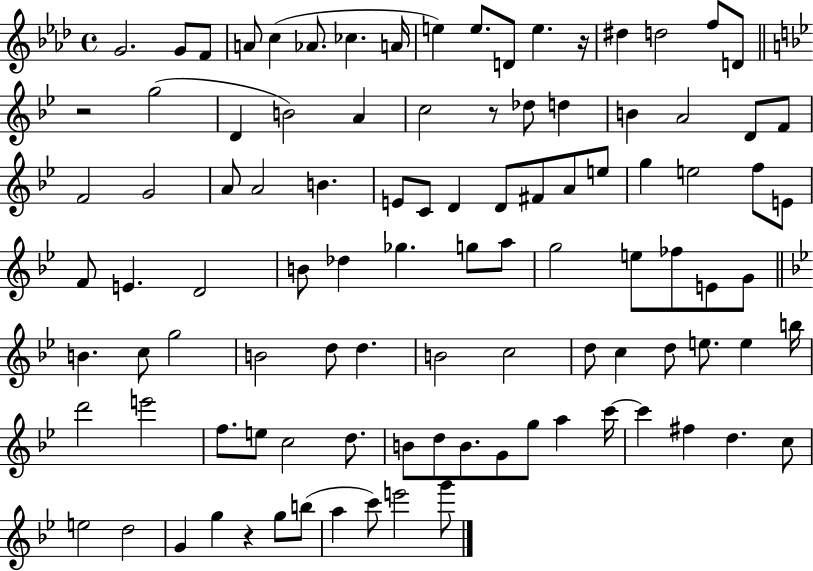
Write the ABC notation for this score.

X:1
T:
M:C
L:1/8
K:Ab
G6 G F | =A (c2 _A3/2 _c3 =A/2 | =e2) =e3/2 =D =e3 z/2 | ^d2 =d4 f =D ||
K:Bb
z4 (g4 | D2 =B4) A2 | c4 z _d =d2 | =B2 A4 D F |
F4 G4 | A A4 =B3 | =E C D2 D ^F A =e | g2 =e4 f =E |
F =E3 D4 | =B _d2 _g3 =g a | g4 =e _f =E G ||
K:Gm
=B3 c g4 | =B4 d d3 | =B4 c4 | d c2 d =e3/2 =e2 =b/2 |
d'4 =e'4 | f3/2 =e c4 d3/2 | =B d =B3/2 G g a2 c'/2- | c'2 ^f2 d3 c |
=e4 d4 | G2 g2 z2 g (=b | a2 c') =e'4 g' |]